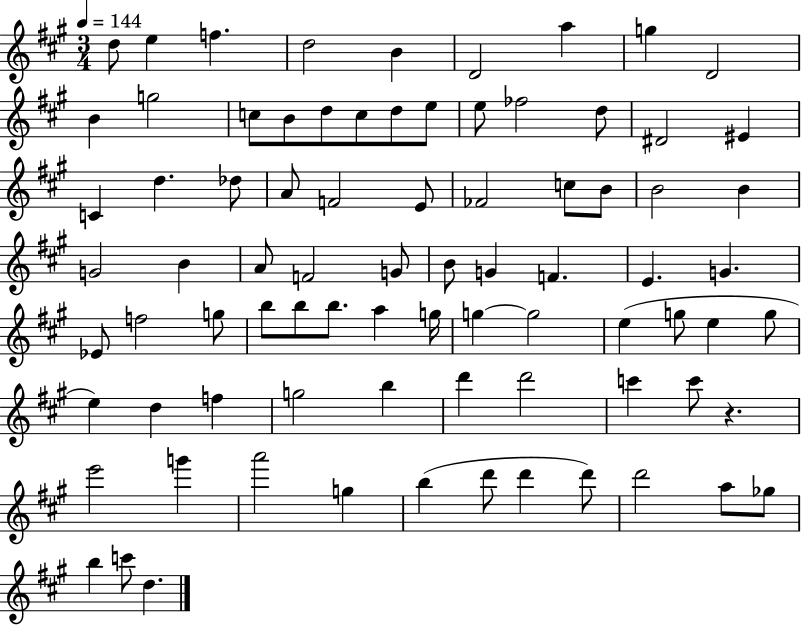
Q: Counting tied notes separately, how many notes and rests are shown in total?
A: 81